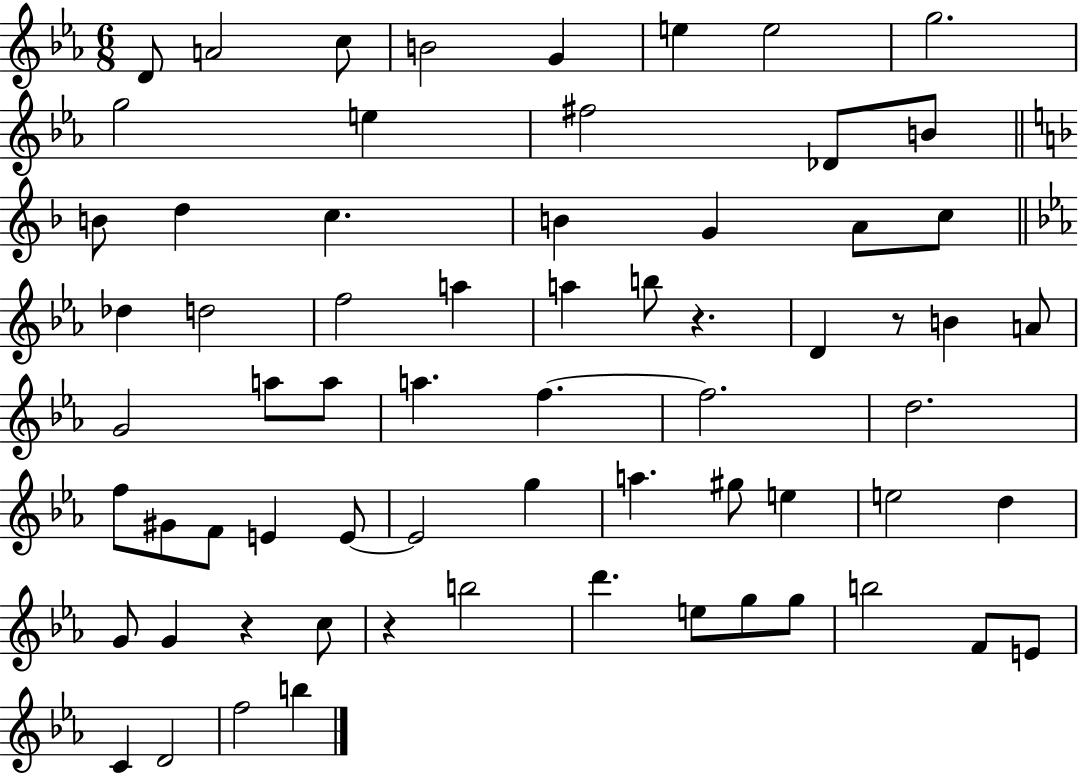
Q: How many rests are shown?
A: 4